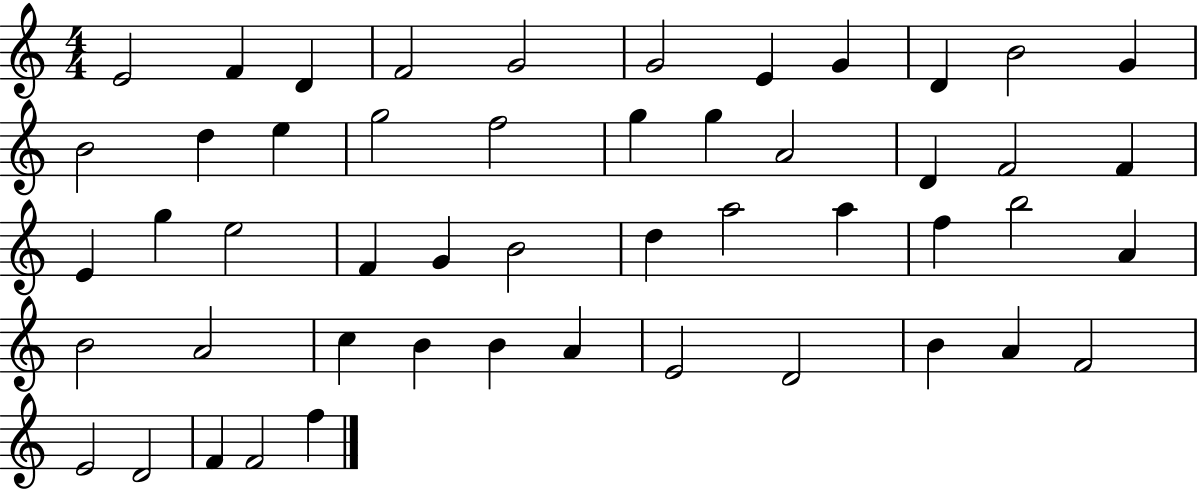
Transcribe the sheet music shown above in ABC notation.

X:1
T:
M:4/4
L:1/8
K:C
E4 F2 D2 | F4 G4 | G4 E2 G2 | D2 B4 G2 |
B4 d2 e2 | g4 f4 | g2 g2 A4 | D2 F4 F2 |
E2 g2 e4 | F2 G2 B4 | d2 a4 a2 | f2 b4 A2 |
B4 A4 | c2 B2 B2 A2 | E4 D4 | B2 A2 F4 |
E4 D4 | F2 F4 f2 |]